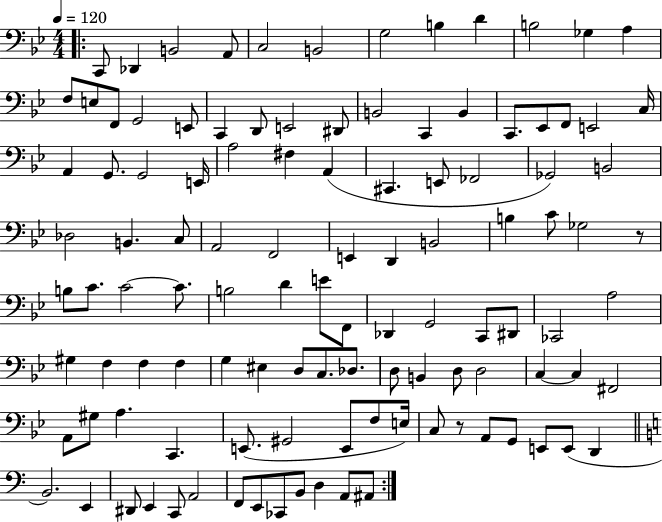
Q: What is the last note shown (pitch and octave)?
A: A#2